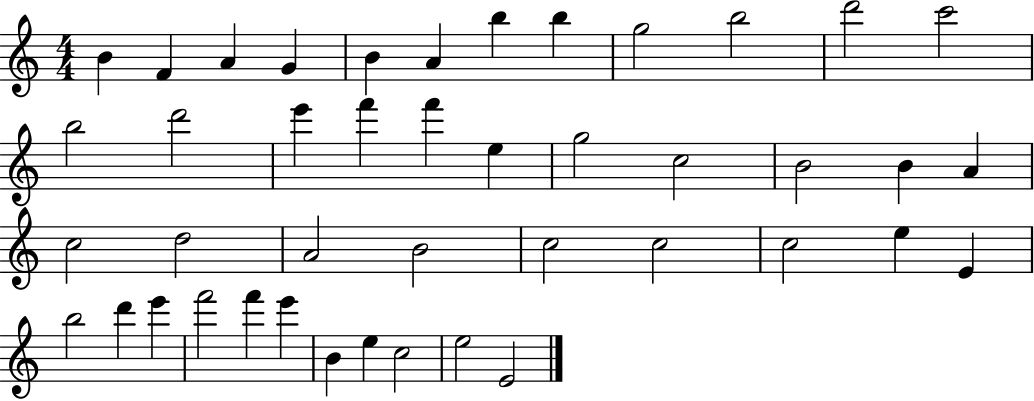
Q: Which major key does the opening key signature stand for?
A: C major